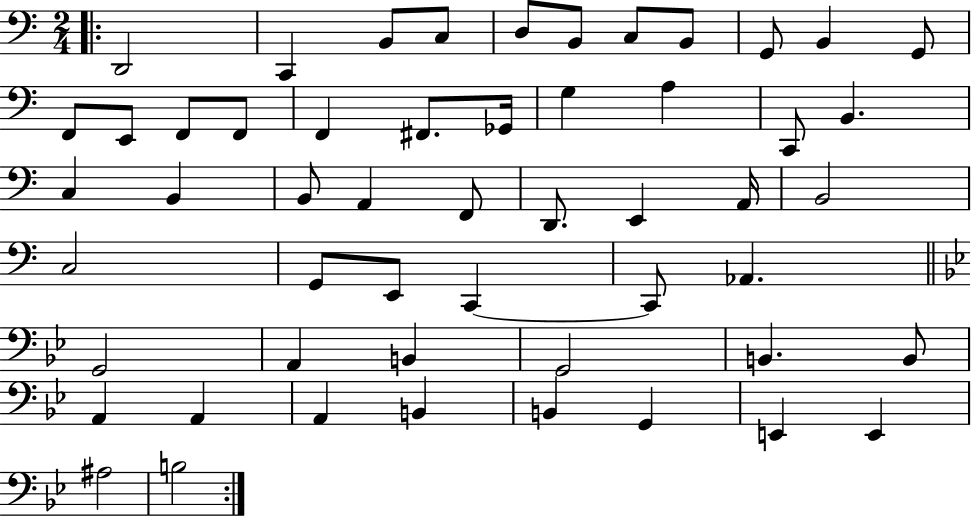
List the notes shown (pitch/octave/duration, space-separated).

D2/h C2/q B2/e C3/e D3/e B2/e C3/e B2/e G2/e B2/q G2/e F2/e E2/e F2/e F2/e F2/q F#2/e. Gb2/s G3/q A3/q C2/e B2/q. C3/q B2/q B2/e A2/q F2/e D2/e. E2/q A2/s B2/h C3/h G2/e E2/e C2/q C2/e Ab2/q. G2/h A2/q B2/q G2/h B2/q. B2/e A2/q A2/q A2/q B2/q B2/q G2/q E2/q E2/q A#3/h B3/h